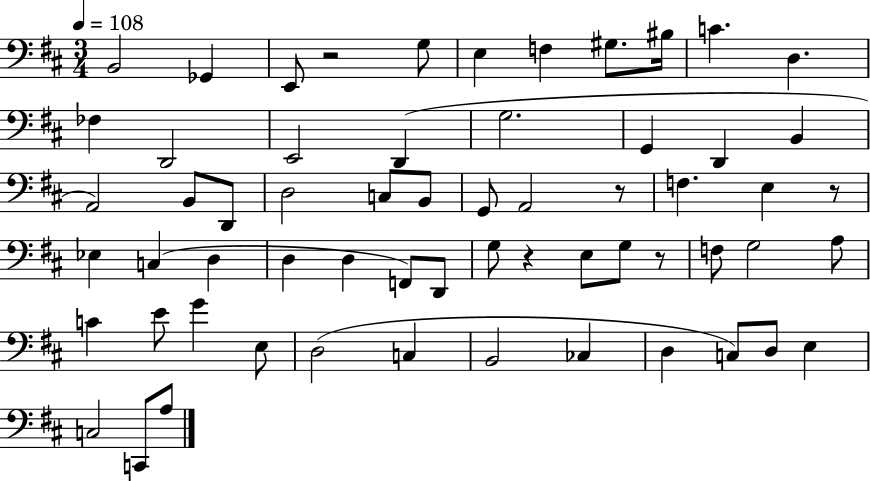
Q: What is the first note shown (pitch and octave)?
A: B2